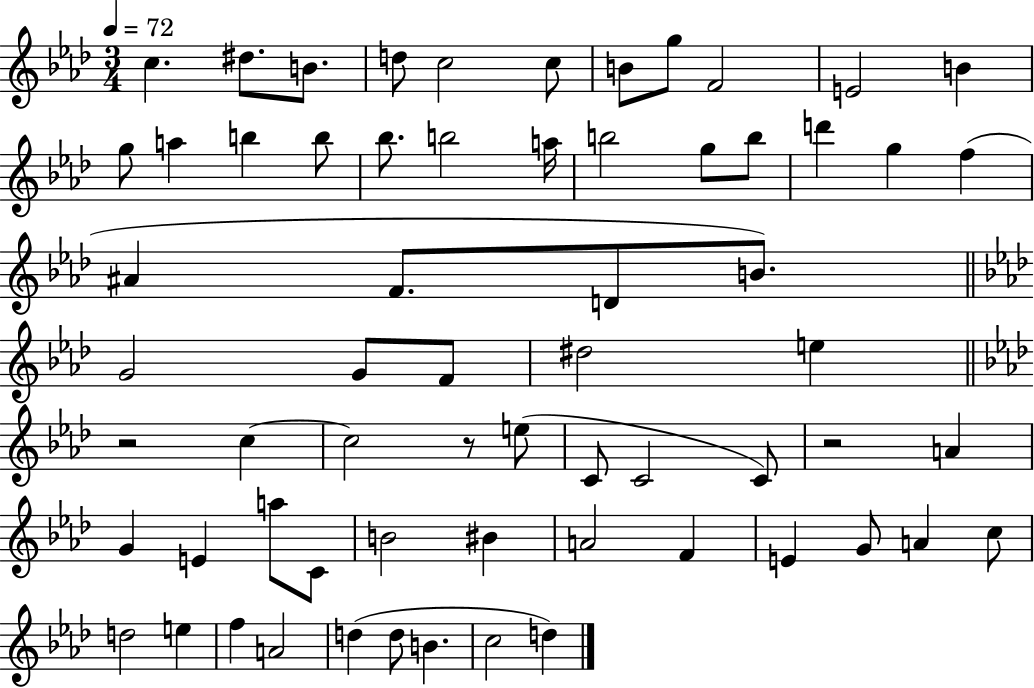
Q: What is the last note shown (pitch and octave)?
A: D5